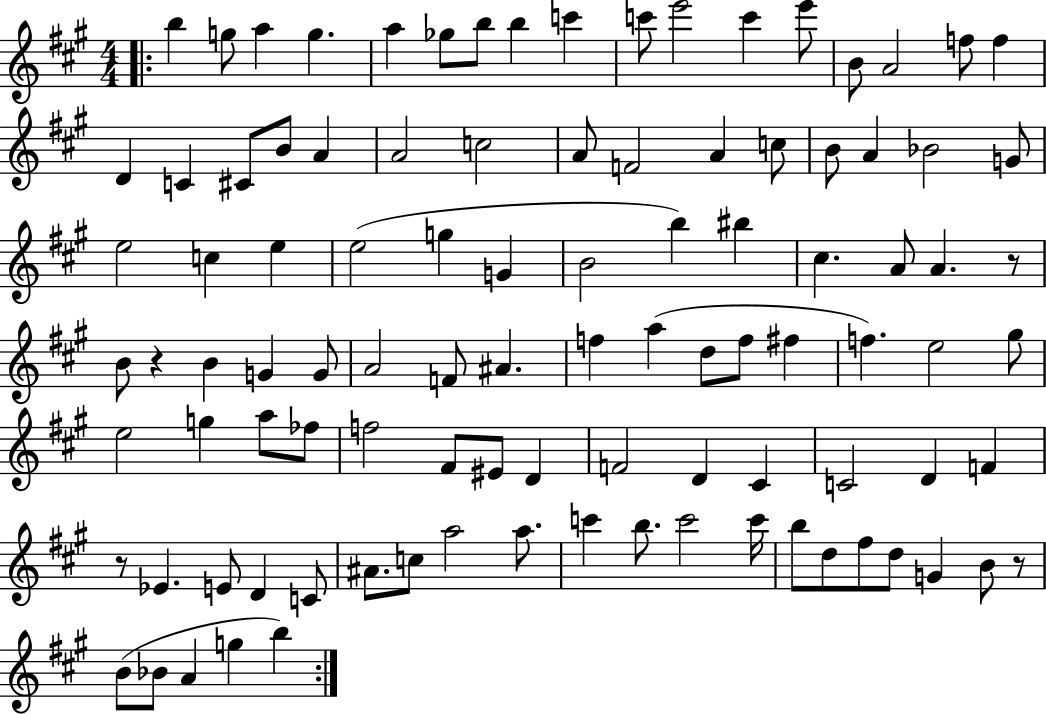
{
  \clef treble
  \numericTimeSignature
  \time 4/4
  \key a \major
  \repeat volta 2 { \bar ".|:" b''4 g''8 a''4 g''4. | a''4 ges''8 b''8 b''4 c'''4 | c'''8 e'''2 c'''4 e'''8 | b'8 a'2 f''8 f''4 | \break d'4 c'4 cis'8 b'8 a'4 | a'2 c''2 | a'8 f'2 a'4 c''8 | b'8 a'4 bes'2 g'8 | \break e''2 c''4 e''4 | e''2( g''4 g'4 | b'2 b''4) bis''4 | cis''4. a'8 a'4. r8 | \break b'8 r4 b'4 g'4 g'8 | a'2 f'8 ais'4. | f''4 a''4( d''8 f''8 fis''4 | f''4.) e''2 gis''8 | \break e''2 g''4 a''8 fes''8 | f''2 fis'8 eis'8 d'4 | f'2 d'4 cis'4 | c'2 d'4 f'4 | \break r8 ees'4. e'8 d'4 c'8 | ais'8. c''8 a''2 a''8. | c'''4 b''8. c'''2 c'''16 | b''8 d''8 fis''8 d''8 g'4 b'8 r8 | \break b'8( bes'8 a'4 g''4 b''4) | }
}